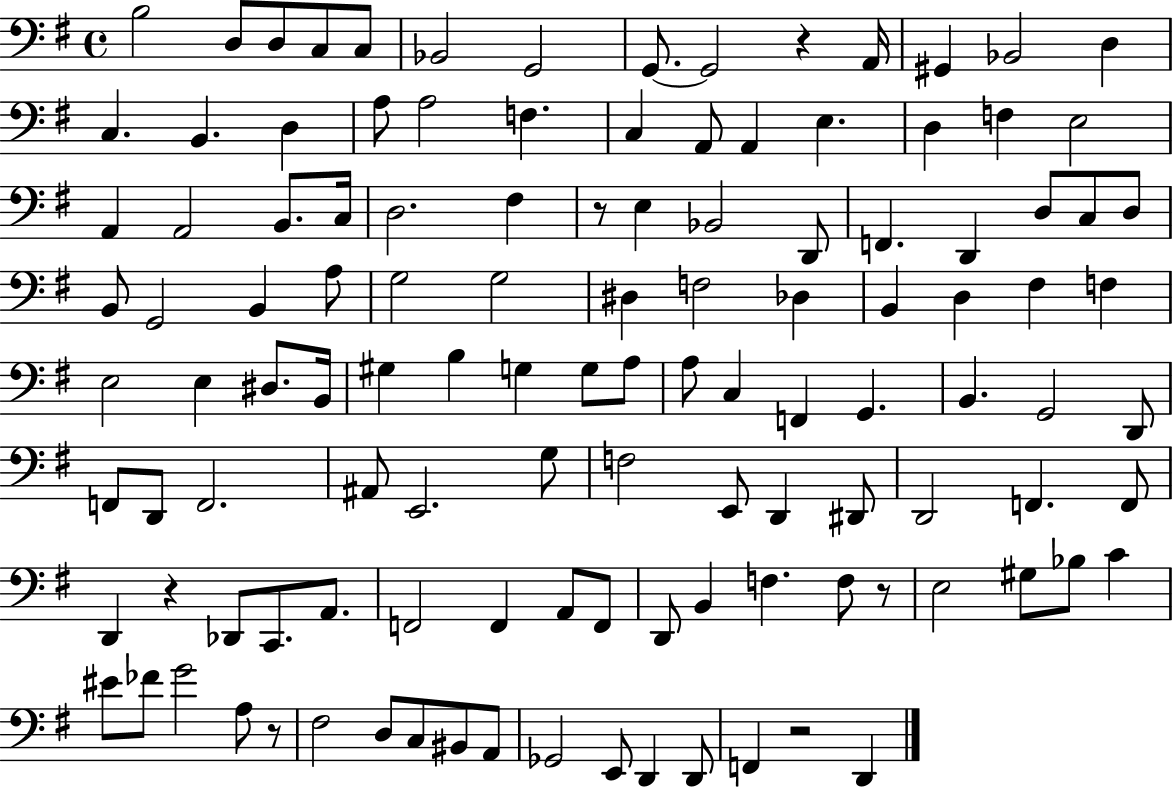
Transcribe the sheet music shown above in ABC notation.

X:1
T:
M:C
L:1/8
K:G clef=bass
B,4 D, D, C, C, | _B,,4 G,,4 | G,,3/2- G,,4 z2 A,,/2 | ^G,,2 _B,,4 D,2 |
C,3 B,,3 D,2 | A, A,4 =F,3 | C,2 A,, A,,2 E,3 | D,2 =F,2 E,4 |
A,,2 A,,4 B,,3/2 C,/2 | D,6 F,2 | z E,2 _B,,4 D,, | =F,,3 D,,2 D, C, D, |
B,, G,,4 B,,2 A, | G,4 G,4 | ^D,2 =F,4 _D,2 | B,,2 D,2 F,2 =F,2 |
E,4 E,2 ^D,3/2 B,,/2 | ^G,2 B,2 =G,2 =G, A, | A, C,2 =F,,2 G,,3 | B,,3 G,,4 D,, |
=F,, D,, =F,,6 | ^A,, E,,6 G, | =F,4 E,, D,,2 ^D,, | D,,4 =F,,3 =F,, |
D,,2 z2 _D,, C,,3/2 A,,3/2 | =F,,4 =F,,2 A,, =F,, | D,, B,,2 =F,3 =F, z | E,4 ^G, _B, C2 |
^E _F G4 A, z | F,4 D, C, ^B,, A,, | _G,,4 E,, D,,2 D,, | =F,,2 z4 D,,2 |]